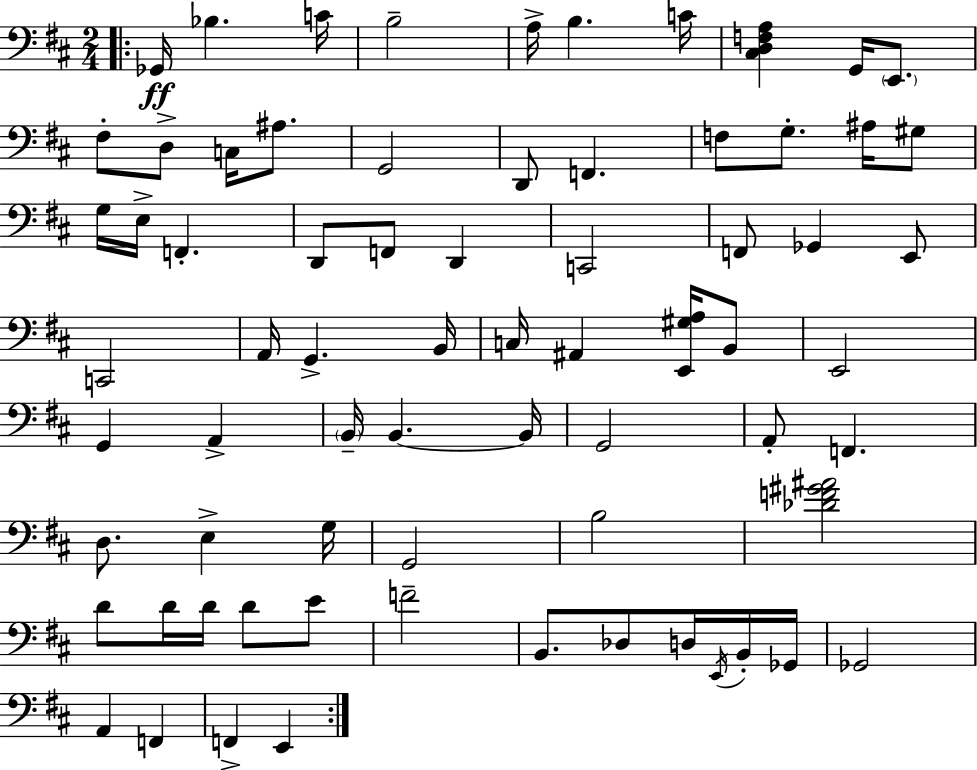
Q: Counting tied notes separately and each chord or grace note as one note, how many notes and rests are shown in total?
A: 71